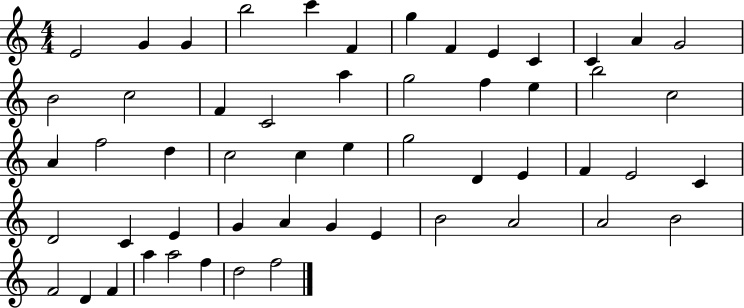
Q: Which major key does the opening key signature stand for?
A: C major